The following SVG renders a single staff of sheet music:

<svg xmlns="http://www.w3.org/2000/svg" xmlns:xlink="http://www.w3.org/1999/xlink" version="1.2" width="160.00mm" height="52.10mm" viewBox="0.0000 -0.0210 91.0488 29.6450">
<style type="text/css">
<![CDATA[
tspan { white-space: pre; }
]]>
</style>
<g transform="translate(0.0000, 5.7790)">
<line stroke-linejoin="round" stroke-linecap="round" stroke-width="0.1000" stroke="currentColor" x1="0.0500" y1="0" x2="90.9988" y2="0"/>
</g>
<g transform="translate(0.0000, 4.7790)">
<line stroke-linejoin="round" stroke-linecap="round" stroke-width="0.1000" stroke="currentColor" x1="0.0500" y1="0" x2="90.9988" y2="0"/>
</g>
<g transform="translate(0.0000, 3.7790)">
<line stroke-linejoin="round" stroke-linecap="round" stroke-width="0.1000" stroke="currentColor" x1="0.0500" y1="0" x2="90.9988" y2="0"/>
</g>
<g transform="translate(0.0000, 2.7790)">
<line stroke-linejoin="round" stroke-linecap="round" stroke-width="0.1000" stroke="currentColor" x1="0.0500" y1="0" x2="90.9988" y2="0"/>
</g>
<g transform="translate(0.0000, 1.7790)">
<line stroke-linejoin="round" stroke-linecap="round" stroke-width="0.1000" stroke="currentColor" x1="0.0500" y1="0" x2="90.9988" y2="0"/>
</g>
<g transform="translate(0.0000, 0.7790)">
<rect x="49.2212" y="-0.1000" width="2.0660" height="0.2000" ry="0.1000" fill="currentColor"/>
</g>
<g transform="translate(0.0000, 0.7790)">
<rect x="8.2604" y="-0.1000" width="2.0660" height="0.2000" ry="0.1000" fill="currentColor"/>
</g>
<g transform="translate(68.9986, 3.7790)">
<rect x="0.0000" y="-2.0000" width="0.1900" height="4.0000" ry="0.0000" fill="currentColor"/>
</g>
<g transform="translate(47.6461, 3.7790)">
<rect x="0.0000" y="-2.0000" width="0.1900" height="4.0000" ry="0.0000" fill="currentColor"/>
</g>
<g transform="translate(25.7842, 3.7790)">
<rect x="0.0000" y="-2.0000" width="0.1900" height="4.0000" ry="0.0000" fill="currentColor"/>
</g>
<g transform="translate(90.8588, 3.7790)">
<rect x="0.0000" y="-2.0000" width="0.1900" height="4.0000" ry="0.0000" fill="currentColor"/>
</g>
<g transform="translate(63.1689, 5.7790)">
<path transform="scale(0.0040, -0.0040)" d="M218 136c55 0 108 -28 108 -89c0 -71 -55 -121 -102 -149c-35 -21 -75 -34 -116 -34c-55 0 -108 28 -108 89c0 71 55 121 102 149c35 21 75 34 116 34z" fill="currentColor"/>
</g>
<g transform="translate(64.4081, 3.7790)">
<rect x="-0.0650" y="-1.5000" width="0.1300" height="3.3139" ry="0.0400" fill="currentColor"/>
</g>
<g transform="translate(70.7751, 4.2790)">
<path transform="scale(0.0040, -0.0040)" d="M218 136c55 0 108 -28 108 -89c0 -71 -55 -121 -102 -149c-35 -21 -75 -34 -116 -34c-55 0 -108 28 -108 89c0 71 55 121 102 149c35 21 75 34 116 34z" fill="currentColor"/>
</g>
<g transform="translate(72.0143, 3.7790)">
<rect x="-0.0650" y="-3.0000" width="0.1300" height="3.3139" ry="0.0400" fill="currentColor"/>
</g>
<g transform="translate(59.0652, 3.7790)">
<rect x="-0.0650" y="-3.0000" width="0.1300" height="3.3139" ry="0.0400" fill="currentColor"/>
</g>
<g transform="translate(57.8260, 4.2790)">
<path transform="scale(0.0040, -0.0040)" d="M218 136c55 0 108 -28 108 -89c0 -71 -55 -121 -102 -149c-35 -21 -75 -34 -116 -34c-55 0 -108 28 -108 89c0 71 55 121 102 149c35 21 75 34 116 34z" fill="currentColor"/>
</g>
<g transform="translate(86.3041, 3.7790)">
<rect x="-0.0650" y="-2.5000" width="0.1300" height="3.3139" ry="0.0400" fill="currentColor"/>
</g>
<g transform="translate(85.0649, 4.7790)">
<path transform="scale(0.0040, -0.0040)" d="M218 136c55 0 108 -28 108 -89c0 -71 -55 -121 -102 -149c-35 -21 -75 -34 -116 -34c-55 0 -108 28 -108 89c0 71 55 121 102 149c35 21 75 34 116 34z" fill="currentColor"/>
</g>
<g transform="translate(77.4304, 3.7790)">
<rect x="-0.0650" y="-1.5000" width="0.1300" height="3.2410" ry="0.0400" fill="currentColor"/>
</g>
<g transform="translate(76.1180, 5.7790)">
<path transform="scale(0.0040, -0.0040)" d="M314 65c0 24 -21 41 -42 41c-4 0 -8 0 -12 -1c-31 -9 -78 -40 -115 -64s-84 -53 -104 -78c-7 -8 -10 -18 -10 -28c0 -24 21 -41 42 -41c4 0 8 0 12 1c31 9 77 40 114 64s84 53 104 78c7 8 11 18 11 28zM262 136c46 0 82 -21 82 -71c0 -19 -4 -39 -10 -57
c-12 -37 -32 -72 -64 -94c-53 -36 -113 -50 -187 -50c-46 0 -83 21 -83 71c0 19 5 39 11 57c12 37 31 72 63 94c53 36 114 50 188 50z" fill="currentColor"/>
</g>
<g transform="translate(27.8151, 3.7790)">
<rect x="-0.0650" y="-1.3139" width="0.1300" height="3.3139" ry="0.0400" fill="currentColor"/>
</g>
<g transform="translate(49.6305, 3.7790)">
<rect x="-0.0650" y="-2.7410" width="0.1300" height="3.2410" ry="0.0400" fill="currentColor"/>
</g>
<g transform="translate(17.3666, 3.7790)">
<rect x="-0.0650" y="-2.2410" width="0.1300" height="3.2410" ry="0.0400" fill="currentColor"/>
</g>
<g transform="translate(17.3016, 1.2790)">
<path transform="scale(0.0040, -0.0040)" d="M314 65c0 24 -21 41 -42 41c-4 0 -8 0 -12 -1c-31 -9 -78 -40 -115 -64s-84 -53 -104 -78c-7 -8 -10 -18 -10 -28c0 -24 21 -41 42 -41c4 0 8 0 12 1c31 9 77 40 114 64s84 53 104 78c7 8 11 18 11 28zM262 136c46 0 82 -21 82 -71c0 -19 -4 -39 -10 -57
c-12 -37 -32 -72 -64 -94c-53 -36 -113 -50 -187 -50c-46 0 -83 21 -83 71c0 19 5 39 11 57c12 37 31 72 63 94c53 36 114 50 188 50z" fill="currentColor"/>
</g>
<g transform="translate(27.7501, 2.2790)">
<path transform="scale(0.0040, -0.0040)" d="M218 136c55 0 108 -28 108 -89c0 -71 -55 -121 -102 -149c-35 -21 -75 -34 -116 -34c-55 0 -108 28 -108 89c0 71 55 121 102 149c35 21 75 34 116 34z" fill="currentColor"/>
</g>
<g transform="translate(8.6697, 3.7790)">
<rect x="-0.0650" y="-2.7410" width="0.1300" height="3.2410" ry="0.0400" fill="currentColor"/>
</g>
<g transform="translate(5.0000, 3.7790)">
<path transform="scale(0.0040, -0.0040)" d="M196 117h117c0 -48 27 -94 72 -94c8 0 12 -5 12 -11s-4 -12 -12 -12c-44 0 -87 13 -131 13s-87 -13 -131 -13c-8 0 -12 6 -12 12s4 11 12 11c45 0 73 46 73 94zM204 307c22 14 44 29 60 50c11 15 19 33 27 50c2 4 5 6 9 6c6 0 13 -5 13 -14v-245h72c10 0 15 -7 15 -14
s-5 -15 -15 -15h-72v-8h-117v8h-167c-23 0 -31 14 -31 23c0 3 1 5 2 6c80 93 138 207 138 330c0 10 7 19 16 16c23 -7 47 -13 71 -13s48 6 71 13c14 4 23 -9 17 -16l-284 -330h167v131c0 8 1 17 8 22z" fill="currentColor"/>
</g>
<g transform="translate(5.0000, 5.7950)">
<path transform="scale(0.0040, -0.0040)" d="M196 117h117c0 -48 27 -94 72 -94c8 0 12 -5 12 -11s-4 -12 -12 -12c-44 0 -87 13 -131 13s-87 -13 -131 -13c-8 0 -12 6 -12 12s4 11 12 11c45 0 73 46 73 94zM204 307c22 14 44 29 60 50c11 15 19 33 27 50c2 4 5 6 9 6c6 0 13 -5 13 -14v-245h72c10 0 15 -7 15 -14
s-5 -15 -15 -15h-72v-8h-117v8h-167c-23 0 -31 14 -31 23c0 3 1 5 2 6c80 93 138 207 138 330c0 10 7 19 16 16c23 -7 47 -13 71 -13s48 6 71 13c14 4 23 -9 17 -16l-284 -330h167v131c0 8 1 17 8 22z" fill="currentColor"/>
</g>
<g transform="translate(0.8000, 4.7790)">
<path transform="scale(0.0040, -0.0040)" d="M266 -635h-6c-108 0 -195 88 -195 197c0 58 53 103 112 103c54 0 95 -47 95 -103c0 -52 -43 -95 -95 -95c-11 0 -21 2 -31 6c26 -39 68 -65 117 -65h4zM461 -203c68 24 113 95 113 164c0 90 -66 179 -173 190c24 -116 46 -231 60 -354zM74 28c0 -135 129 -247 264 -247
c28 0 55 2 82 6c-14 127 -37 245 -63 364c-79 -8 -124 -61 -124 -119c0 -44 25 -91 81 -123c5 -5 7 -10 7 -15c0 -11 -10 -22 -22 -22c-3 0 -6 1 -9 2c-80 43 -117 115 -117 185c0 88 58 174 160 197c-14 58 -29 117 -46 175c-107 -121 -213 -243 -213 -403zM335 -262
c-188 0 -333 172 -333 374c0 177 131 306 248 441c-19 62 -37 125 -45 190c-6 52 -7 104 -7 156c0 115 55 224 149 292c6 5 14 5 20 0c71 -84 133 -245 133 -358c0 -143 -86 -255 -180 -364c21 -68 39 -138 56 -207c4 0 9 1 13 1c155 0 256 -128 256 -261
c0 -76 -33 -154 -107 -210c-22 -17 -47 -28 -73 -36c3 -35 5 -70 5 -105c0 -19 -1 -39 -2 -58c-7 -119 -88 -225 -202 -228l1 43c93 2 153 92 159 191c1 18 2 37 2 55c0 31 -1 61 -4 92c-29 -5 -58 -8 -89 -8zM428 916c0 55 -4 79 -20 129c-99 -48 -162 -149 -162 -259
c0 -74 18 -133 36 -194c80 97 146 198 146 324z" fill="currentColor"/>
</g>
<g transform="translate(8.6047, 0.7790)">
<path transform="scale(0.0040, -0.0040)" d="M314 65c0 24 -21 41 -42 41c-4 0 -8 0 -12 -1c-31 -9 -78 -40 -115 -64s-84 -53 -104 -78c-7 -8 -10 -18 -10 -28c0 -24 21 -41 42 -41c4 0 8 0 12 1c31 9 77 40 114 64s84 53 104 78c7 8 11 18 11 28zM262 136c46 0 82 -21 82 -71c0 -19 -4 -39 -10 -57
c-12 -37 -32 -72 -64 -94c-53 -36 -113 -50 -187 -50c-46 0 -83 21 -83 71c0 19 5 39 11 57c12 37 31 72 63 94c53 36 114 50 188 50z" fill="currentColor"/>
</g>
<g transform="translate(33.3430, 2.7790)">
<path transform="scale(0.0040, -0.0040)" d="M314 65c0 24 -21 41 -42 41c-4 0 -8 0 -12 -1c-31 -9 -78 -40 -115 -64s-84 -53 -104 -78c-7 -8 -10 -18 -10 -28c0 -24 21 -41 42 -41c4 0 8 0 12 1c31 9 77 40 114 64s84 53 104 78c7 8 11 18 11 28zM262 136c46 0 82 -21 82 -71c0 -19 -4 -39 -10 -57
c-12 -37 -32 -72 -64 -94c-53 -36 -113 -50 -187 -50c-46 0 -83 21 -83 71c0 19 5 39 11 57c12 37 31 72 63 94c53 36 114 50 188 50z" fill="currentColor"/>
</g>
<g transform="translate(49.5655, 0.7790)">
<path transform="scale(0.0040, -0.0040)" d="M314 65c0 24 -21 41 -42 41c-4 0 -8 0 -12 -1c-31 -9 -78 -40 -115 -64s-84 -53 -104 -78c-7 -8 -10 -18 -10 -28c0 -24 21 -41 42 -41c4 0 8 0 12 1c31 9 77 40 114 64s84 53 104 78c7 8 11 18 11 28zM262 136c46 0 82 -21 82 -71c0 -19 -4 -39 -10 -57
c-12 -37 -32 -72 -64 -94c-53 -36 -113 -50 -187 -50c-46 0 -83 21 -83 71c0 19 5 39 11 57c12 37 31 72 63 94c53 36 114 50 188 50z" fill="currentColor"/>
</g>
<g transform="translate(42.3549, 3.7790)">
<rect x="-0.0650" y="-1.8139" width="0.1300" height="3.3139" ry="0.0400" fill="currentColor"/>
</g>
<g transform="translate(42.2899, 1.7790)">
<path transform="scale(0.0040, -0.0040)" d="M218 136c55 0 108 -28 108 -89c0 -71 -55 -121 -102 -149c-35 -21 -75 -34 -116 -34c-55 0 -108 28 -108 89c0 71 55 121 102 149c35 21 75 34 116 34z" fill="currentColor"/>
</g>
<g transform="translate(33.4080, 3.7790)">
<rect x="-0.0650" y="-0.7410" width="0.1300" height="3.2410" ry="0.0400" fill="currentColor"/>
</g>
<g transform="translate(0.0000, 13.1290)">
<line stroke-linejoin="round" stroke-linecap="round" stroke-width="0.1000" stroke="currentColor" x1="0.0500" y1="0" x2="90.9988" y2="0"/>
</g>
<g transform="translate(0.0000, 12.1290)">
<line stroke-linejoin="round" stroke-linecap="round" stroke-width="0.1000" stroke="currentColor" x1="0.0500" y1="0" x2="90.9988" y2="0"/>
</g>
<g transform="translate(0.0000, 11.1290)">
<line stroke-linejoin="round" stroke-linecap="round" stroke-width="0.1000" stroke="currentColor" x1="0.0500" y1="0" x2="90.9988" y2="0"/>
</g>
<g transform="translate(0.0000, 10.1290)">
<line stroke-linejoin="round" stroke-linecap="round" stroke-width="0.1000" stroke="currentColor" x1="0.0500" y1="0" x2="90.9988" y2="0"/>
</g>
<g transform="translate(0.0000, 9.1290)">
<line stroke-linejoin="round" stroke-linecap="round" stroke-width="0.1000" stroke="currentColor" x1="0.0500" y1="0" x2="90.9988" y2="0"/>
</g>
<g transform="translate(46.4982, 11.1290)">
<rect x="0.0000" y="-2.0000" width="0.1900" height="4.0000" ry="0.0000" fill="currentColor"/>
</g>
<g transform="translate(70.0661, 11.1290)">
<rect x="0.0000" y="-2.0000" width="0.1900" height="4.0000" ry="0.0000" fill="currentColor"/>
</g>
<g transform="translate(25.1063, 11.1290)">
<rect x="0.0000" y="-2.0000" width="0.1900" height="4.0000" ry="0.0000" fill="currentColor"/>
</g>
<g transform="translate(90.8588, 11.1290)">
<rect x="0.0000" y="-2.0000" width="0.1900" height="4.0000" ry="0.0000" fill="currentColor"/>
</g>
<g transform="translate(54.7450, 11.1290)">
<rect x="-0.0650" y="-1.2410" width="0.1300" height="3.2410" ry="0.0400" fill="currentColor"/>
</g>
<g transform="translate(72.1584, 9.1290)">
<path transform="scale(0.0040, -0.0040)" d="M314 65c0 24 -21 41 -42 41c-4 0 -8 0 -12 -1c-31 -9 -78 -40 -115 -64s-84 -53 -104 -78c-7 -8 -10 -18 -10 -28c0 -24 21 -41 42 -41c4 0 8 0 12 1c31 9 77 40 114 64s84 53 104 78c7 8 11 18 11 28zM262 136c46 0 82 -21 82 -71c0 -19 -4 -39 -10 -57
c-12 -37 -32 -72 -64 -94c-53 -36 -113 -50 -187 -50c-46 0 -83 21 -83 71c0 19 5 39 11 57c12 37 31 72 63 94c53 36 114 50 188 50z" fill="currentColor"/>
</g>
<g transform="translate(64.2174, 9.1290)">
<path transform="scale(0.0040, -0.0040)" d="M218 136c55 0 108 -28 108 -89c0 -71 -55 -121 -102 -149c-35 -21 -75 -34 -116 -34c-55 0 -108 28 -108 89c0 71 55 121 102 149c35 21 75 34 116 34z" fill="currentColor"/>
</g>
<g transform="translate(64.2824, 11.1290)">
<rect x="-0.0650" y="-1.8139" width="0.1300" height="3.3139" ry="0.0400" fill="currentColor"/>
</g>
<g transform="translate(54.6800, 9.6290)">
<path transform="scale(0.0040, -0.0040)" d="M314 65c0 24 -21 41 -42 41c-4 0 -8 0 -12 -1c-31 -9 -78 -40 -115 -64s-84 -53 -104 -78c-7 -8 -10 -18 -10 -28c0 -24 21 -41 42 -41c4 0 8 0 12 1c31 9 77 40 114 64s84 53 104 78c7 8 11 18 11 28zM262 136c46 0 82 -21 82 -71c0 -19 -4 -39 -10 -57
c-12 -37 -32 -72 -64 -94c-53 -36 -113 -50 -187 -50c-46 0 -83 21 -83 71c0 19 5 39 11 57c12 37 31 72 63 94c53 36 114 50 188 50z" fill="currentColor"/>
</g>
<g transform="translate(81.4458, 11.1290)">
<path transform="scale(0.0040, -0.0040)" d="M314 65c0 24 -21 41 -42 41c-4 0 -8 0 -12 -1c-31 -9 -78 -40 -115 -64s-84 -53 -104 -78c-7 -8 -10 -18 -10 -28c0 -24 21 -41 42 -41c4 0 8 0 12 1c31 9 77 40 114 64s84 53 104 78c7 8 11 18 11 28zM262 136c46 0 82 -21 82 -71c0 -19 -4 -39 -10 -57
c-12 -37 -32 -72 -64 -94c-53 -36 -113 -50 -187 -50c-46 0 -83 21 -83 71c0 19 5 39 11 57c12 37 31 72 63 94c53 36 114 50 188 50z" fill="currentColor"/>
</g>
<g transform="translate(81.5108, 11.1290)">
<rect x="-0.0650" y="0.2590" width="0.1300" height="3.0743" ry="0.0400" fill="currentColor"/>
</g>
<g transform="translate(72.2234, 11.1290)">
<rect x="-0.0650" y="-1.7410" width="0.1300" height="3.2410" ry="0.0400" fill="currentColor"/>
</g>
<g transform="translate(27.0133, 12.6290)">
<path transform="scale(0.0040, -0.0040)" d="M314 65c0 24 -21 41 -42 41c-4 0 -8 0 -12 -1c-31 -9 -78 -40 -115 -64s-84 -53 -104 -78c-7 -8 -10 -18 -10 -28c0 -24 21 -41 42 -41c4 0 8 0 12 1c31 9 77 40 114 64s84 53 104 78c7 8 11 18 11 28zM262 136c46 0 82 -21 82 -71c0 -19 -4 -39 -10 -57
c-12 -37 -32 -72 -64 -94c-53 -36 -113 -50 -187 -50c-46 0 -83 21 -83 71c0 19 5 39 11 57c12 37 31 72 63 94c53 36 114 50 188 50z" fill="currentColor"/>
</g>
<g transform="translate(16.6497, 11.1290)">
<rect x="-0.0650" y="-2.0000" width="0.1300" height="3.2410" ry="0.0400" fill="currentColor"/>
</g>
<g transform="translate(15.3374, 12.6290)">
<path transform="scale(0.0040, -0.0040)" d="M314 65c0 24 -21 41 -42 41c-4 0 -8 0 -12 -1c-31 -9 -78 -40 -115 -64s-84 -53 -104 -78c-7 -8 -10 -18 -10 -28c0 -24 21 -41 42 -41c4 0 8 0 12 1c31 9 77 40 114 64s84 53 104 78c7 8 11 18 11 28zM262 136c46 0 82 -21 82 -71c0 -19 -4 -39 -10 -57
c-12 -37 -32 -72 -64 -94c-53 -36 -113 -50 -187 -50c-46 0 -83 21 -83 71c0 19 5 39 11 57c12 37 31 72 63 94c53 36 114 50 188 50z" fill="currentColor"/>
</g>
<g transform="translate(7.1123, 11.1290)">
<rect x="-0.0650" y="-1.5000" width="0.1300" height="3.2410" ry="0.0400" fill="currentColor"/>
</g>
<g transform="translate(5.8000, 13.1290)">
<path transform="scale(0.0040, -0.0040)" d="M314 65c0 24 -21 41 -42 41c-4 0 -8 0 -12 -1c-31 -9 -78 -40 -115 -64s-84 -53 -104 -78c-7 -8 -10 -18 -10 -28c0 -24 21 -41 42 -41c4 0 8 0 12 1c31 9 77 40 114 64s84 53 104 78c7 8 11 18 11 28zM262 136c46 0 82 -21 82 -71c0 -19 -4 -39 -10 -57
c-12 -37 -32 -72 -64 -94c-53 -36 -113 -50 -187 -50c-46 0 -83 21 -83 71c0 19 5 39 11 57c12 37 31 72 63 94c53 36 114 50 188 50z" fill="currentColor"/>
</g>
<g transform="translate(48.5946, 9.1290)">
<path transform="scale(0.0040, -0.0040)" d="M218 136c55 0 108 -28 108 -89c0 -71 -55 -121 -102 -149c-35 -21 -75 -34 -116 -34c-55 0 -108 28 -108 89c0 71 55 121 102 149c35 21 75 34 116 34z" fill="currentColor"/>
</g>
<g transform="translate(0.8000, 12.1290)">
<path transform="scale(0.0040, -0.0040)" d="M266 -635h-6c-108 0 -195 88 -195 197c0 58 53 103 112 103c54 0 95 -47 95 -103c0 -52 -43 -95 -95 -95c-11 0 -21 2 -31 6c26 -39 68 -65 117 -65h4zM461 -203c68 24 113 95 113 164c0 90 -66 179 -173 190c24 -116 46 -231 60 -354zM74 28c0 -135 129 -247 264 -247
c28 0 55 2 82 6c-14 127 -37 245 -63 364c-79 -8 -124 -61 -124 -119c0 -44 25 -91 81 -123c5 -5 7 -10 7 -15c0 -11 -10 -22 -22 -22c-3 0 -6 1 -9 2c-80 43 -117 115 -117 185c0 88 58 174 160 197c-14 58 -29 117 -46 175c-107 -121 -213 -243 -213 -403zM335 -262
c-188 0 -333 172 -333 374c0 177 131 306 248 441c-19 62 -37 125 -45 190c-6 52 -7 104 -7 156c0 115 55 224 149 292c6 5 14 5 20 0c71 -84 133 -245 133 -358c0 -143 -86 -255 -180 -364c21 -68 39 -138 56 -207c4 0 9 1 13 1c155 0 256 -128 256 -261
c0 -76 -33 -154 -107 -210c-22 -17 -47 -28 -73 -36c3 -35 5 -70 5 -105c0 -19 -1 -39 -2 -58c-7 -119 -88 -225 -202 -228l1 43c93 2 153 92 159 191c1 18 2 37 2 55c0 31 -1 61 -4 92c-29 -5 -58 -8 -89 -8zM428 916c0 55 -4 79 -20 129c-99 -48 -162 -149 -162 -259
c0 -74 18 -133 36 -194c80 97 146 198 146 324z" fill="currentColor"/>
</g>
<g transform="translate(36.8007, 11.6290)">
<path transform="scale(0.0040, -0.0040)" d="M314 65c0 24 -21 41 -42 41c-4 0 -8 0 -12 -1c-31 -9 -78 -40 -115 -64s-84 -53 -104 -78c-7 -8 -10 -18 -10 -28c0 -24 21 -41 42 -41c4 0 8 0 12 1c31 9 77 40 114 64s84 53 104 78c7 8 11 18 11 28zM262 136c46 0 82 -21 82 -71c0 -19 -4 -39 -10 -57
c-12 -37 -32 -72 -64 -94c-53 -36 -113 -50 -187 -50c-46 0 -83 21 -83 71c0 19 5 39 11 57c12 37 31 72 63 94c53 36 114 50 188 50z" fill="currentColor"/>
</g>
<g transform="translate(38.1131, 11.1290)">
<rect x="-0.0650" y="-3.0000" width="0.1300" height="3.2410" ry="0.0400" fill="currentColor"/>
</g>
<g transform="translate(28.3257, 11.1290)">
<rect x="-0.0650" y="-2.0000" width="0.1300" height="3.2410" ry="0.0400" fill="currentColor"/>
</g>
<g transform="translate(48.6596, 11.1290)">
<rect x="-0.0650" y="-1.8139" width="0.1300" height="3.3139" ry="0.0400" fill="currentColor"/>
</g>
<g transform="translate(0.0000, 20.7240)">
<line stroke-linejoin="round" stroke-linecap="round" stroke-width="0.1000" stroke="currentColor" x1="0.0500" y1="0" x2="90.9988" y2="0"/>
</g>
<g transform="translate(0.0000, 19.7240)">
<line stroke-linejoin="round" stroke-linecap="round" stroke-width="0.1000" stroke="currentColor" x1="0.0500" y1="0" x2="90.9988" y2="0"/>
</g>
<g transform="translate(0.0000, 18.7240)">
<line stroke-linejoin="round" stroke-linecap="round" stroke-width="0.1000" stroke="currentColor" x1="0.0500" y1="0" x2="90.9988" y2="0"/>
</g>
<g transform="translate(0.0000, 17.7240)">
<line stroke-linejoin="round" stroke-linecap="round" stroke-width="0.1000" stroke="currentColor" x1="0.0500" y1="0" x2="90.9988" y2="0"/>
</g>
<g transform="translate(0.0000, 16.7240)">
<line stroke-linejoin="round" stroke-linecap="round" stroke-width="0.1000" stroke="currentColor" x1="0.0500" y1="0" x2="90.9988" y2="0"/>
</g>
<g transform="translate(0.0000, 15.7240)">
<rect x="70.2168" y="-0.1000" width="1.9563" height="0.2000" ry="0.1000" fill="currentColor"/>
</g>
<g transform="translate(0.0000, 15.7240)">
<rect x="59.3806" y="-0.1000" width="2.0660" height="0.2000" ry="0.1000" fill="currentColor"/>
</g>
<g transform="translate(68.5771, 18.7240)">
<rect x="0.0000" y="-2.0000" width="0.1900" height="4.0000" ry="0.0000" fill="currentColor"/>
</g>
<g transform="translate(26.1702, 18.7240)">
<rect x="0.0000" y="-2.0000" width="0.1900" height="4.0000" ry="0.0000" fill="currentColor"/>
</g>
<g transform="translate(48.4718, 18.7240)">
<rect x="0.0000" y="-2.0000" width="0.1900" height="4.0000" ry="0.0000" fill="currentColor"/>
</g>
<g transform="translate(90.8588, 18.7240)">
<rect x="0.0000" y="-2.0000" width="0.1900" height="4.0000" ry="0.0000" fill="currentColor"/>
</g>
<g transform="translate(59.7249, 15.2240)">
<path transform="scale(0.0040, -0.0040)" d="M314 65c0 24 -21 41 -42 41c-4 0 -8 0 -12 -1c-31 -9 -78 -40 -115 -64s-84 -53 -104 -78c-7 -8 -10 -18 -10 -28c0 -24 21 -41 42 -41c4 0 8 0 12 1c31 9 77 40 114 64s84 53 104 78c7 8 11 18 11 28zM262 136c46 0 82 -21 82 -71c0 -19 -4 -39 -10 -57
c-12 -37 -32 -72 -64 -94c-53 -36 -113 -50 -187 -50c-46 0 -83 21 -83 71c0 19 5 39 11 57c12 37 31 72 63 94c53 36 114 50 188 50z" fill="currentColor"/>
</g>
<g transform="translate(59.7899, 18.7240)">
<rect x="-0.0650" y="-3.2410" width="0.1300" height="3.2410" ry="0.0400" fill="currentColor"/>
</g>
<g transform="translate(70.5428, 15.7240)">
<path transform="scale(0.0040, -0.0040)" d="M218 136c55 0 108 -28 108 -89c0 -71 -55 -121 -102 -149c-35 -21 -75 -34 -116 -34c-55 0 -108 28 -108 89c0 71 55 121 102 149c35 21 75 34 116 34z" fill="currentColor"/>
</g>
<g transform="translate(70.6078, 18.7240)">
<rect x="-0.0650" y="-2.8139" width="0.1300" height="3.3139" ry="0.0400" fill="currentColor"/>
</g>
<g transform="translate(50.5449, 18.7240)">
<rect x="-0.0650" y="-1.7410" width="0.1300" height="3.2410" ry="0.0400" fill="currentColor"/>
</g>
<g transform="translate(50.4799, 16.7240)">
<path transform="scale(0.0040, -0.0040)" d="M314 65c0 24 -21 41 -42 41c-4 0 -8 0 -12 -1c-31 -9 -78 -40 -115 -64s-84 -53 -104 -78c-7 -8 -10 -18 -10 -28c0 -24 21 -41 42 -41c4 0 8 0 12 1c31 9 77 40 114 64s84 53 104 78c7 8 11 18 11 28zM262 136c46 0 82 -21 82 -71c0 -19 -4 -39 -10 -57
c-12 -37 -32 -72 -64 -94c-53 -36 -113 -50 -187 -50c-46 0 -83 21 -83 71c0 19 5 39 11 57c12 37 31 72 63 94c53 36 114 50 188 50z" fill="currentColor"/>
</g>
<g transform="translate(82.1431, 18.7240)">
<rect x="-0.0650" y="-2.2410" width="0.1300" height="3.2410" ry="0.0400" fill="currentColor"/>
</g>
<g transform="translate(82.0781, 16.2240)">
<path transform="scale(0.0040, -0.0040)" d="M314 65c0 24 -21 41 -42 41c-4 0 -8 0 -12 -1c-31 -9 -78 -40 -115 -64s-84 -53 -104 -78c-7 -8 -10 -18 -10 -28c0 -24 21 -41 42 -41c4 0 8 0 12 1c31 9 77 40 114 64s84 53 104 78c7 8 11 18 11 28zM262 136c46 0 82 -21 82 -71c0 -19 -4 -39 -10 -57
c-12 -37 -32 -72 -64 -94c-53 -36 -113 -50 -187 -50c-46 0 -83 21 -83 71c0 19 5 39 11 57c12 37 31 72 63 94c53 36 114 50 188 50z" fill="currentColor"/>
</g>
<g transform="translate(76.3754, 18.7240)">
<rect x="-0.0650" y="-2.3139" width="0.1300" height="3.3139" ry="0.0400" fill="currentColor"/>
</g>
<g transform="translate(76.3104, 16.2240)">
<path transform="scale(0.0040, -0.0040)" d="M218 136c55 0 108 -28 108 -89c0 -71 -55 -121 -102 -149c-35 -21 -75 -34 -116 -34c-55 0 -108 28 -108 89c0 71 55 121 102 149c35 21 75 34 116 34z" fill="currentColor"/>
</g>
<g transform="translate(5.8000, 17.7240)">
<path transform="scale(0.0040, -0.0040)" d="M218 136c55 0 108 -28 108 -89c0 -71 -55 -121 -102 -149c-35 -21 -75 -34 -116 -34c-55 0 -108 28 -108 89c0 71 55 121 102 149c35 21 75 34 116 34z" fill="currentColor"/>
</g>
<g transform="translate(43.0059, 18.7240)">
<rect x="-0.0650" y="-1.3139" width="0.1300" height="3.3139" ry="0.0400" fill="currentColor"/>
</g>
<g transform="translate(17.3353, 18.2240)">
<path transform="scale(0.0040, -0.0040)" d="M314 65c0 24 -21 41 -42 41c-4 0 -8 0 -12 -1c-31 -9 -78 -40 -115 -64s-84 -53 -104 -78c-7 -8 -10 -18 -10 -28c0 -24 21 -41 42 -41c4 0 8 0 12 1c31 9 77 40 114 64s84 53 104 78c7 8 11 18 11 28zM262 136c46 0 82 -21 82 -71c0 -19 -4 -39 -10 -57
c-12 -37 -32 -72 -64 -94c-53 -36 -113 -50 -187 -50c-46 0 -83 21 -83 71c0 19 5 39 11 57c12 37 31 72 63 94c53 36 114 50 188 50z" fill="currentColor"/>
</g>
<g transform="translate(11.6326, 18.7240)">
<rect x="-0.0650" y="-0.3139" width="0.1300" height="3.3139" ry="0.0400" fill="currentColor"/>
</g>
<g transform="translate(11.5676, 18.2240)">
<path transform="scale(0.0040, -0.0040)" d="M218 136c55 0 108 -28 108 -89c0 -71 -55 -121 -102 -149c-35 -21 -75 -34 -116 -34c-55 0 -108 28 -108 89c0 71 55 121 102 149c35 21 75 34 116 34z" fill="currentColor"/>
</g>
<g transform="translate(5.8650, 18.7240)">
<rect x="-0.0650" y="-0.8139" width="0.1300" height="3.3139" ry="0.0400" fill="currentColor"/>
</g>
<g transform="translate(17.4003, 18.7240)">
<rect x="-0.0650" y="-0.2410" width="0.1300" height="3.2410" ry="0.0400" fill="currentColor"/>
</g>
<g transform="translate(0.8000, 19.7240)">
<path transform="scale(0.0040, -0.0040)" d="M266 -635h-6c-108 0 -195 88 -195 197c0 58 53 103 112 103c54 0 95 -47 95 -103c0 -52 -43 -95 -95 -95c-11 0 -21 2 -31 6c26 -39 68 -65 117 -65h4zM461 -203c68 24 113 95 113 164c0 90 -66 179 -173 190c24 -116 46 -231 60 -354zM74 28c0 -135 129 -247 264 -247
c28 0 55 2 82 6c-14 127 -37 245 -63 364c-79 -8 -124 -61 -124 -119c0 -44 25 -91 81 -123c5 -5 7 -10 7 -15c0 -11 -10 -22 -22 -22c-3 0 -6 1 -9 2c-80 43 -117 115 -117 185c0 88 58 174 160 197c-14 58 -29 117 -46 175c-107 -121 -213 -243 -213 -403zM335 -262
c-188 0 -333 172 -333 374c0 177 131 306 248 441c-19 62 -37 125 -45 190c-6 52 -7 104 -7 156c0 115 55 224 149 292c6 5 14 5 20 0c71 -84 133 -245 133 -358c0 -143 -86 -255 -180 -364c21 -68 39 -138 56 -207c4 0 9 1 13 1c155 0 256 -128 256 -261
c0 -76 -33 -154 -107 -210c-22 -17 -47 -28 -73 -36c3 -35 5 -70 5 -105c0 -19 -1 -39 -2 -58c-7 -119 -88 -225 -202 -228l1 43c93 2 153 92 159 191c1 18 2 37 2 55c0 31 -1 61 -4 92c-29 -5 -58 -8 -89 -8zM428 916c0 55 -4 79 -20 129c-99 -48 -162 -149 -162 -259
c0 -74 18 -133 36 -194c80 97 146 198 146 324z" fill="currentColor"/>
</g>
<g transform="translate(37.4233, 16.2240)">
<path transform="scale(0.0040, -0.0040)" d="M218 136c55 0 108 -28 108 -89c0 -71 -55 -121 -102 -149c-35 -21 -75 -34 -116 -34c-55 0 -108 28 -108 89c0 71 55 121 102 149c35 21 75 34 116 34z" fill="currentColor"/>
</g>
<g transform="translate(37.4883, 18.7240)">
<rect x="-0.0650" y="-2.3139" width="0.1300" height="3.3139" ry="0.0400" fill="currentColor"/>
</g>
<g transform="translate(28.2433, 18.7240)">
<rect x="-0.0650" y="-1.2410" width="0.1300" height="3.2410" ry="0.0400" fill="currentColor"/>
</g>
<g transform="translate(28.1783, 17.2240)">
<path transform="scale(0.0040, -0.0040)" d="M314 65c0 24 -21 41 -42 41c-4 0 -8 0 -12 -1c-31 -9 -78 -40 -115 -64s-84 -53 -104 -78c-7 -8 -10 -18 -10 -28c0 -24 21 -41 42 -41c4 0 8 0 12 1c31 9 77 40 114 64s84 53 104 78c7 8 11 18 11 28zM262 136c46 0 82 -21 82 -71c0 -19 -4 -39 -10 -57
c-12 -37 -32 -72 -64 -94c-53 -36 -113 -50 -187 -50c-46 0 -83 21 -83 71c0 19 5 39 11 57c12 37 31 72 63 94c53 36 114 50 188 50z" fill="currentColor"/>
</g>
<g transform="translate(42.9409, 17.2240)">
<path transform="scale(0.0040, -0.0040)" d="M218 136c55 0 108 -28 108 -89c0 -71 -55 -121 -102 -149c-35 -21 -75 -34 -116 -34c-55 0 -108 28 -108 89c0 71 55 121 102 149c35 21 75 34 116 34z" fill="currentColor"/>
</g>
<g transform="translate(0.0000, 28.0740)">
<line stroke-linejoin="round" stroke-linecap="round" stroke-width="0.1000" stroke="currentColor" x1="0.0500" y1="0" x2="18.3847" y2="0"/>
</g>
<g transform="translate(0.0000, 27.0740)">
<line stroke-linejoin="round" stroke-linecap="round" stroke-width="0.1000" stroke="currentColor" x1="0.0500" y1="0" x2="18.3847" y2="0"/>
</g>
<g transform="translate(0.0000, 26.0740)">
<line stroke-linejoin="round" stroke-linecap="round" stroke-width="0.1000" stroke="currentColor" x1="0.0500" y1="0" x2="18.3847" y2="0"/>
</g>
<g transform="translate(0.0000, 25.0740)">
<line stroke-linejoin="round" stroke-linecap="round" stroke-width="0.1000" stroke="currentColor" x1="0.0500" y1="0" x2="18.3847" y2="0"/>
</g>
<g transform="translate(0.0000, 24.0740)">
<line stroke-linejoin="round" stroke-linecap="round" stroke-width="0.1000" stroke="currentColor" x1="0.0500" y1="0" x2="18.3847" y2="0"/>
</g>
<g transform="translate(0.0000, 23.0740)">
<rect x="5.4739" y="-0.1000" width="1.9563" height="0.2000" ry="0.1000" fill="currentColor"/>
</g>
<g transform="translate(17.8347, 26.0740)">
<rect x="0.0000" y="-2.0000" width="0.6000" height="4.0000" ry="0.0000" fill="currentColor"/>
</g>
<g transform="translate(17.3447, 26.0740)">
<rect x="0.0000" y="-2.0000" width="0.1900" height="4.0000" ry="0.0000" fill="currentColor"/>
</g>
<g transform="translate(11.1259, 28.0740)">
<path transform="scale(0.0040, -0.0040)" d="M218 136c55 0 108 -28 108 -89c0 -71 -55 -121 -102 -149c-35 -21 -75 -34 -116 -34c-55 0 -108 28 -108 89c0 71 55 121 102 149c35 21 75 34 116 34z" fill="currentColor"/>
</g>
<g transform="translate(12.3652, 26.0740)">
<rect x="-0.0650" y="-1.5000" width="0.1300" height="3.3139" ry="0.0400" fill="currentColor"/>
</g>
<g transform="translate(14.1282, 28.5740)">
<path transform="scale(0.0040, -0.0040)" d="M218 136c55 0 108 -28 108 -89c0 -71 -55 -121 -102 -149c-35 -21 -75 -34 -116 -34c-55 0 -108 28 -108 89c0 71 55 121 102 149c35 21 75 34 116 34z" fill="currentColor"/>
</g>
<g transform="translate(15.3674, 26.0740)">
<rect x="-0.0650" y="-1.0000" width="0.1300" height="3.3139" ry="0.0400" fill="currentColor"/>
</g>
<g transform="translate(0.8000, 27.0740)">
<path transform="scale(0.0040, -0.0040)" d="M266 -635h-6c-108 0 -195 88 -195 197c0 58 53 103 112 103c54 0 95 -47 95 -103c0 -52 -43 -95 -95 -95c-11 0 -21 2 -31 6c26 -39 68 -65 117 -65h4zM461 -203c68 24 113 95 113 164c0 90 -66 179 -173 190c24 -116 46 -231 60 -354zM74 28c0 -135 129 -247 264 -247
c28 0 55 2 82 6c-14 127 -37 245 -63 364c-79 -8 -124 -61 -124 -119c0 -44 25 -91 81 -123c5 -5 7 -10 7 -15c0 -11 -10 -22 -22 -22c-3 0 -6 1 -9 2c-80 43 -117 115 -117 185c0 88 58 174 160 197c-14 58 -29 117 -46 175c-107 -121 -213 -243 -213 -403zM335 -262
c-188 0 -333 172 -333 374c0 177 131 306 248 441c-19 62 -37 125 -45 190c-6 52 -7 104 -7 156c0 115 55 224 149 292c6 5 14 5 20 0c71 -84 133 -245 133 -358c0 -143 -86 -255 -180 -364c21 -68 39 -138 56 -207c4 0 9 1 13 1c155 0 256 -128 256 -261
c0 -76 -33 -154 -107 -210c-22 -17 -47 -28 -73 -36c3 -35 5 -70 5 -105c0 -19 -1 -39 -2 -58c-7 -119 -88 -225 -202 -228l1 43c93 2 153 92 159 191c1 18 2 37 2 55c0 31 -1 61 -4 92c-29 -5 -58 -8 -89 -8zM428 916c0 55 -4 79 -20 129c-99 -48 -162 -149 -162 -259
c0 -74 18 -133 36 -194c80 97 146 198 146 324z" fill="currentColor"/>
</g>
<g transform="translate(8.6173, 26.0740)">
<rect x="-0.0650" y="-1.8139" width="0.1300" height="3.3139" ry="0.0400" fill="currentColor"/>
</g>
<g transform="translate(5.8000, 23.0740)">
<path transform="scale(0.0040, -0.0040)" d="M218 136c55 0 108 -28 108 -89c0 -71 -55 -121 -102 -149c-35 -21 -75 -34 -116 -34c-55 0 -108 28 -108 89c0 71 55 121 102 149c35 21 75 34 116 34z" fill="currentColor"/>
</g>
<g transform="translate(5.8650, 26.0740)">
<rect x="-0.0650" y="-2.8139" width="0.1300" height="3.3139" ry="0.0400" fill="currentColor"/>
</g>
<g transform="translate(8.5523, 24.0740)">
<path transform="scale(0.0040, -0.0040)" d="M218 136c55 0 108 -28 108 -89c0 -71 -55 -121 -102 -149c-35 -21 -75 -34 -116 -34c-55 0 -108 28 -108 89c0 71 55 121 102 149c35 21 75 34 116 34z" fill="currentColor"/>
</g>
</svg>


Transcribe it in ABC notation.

X:1
T:
M:4/4
L:1/8
K:C
a4 g4 | e2 d4 f2 | a4 A2 E2 | A2 E4 G2 |
E4 F4 | F4 A4 | f2 e4 f2 | f4 B4 |
d2 c2 c4 | e4 g2 e2 | f4 b4 | a2 g2 g4 |
a2 f2 E2 D2 |]